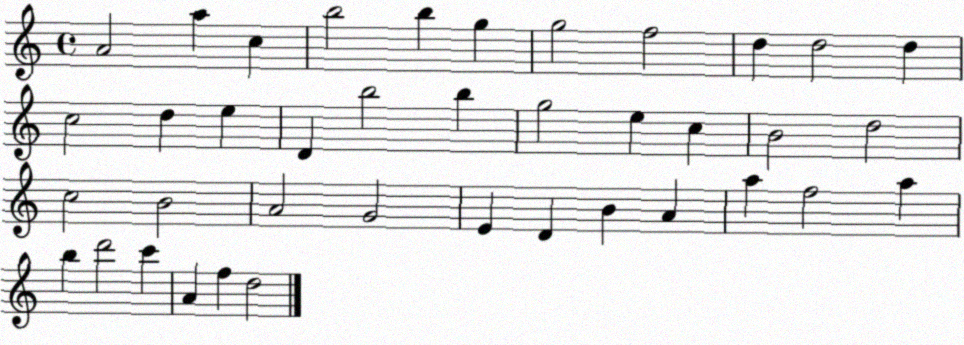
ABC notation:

X:1
T:
M:C
L:1/8
K:C
A4 a2 c2 | b4 b2 g2 | g4 f4 | d2 d4 d2 |
c4 d2 e2 | D2 b4 b2 | g4 e2 c2 | B4 d4 |
c4 B4 | A4 G4 | E2 D2 B2 A2 | a2 f4 a2 |
b2 d'4 c'2 | A2 f2 d4 |]